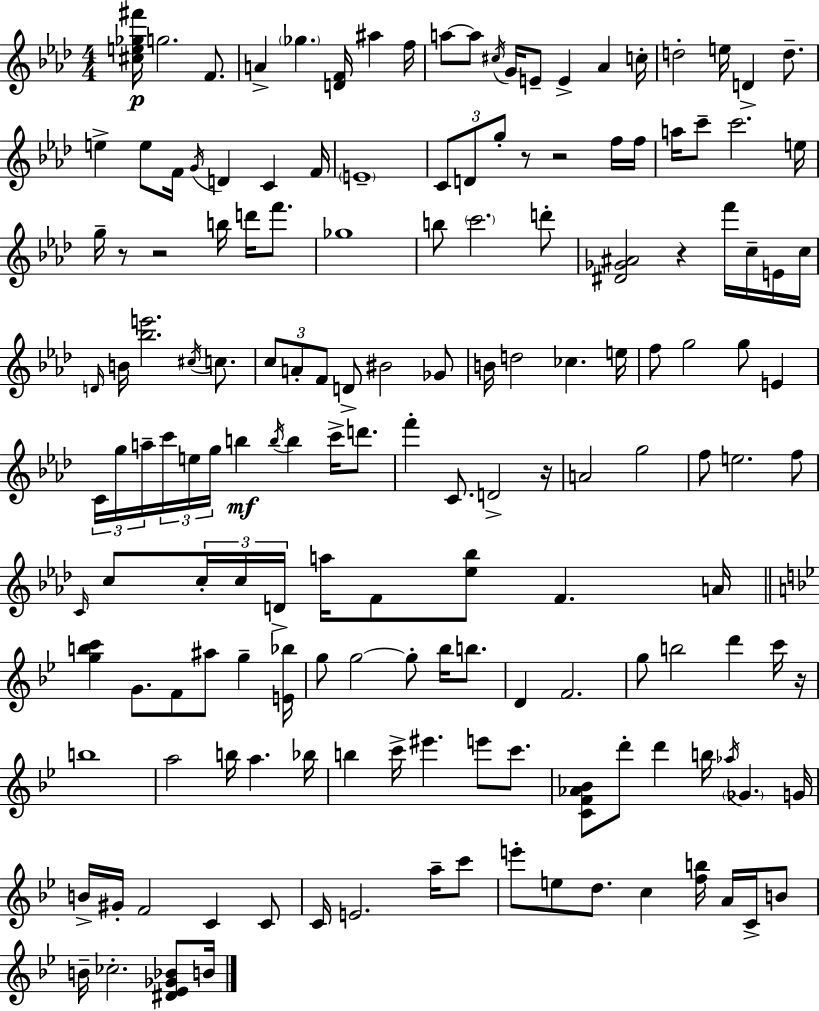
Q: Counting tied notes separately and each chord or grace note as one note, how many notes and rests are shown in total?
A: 160